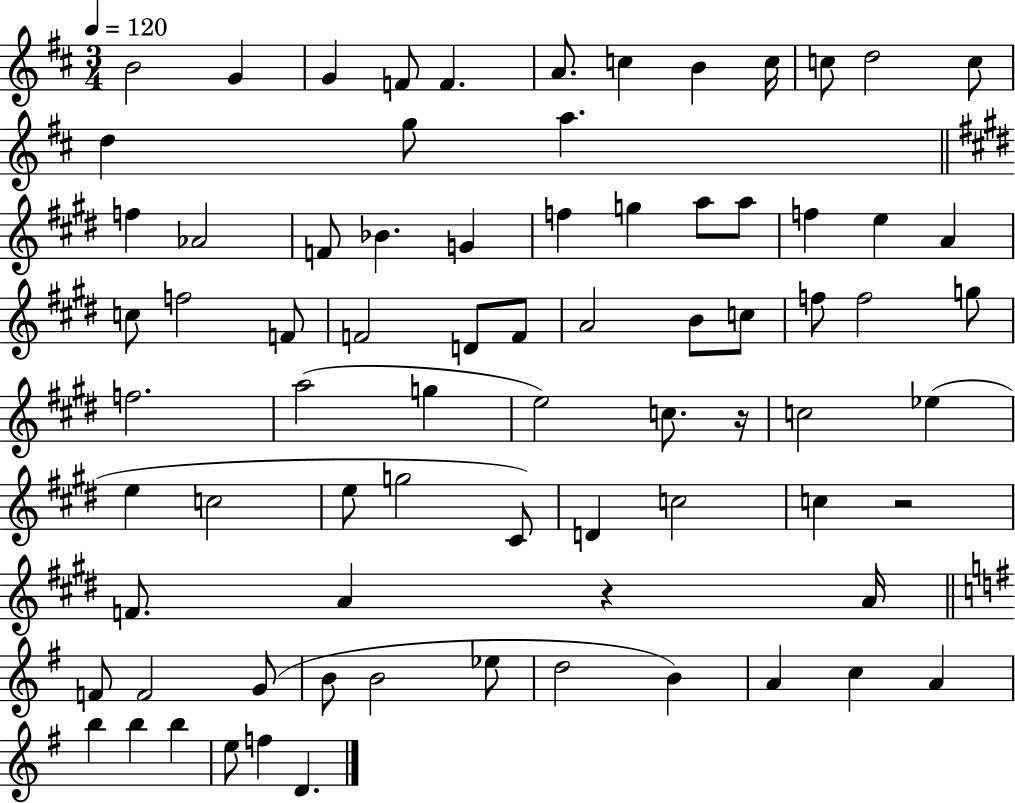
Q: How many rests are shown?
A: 3